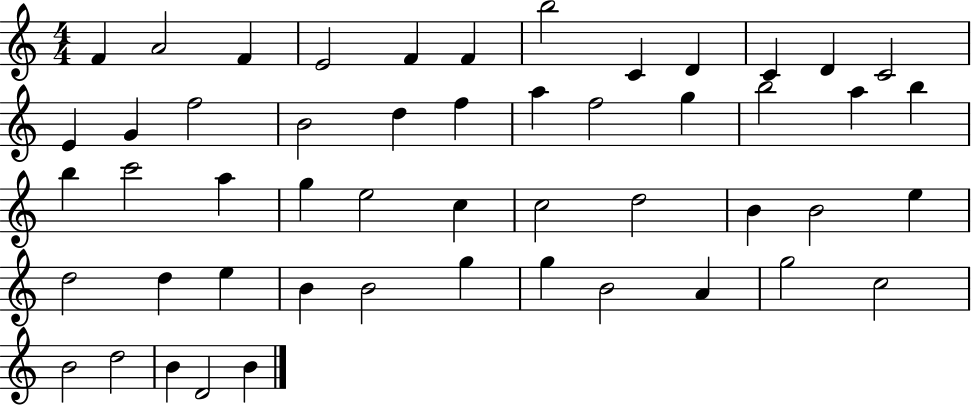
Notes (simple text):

F4/q A4/h F4/q E4/h F4/q F4/q B5/h C4/q D4/q C4/q D4/q C4/h E4/q G4/q F5/h B4/h D5/q F5/q A5/q F5/h G5/q B5/h A5/q B5/q B5/q C6/h A5/q G5/q E5/h C5/q C5/h D5/h B4/q B4/h E5/q D5/h D5/q E5/q B4/q B4/h G5/q G5/q B4/h A4/q G5/h C5/h B4/h D5/h B4/q D4/h B4/q